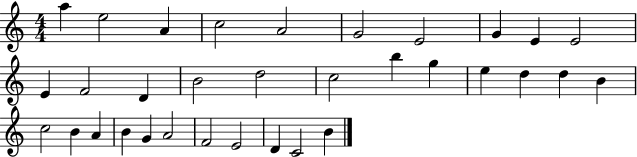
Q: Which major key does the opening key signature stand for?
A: C major